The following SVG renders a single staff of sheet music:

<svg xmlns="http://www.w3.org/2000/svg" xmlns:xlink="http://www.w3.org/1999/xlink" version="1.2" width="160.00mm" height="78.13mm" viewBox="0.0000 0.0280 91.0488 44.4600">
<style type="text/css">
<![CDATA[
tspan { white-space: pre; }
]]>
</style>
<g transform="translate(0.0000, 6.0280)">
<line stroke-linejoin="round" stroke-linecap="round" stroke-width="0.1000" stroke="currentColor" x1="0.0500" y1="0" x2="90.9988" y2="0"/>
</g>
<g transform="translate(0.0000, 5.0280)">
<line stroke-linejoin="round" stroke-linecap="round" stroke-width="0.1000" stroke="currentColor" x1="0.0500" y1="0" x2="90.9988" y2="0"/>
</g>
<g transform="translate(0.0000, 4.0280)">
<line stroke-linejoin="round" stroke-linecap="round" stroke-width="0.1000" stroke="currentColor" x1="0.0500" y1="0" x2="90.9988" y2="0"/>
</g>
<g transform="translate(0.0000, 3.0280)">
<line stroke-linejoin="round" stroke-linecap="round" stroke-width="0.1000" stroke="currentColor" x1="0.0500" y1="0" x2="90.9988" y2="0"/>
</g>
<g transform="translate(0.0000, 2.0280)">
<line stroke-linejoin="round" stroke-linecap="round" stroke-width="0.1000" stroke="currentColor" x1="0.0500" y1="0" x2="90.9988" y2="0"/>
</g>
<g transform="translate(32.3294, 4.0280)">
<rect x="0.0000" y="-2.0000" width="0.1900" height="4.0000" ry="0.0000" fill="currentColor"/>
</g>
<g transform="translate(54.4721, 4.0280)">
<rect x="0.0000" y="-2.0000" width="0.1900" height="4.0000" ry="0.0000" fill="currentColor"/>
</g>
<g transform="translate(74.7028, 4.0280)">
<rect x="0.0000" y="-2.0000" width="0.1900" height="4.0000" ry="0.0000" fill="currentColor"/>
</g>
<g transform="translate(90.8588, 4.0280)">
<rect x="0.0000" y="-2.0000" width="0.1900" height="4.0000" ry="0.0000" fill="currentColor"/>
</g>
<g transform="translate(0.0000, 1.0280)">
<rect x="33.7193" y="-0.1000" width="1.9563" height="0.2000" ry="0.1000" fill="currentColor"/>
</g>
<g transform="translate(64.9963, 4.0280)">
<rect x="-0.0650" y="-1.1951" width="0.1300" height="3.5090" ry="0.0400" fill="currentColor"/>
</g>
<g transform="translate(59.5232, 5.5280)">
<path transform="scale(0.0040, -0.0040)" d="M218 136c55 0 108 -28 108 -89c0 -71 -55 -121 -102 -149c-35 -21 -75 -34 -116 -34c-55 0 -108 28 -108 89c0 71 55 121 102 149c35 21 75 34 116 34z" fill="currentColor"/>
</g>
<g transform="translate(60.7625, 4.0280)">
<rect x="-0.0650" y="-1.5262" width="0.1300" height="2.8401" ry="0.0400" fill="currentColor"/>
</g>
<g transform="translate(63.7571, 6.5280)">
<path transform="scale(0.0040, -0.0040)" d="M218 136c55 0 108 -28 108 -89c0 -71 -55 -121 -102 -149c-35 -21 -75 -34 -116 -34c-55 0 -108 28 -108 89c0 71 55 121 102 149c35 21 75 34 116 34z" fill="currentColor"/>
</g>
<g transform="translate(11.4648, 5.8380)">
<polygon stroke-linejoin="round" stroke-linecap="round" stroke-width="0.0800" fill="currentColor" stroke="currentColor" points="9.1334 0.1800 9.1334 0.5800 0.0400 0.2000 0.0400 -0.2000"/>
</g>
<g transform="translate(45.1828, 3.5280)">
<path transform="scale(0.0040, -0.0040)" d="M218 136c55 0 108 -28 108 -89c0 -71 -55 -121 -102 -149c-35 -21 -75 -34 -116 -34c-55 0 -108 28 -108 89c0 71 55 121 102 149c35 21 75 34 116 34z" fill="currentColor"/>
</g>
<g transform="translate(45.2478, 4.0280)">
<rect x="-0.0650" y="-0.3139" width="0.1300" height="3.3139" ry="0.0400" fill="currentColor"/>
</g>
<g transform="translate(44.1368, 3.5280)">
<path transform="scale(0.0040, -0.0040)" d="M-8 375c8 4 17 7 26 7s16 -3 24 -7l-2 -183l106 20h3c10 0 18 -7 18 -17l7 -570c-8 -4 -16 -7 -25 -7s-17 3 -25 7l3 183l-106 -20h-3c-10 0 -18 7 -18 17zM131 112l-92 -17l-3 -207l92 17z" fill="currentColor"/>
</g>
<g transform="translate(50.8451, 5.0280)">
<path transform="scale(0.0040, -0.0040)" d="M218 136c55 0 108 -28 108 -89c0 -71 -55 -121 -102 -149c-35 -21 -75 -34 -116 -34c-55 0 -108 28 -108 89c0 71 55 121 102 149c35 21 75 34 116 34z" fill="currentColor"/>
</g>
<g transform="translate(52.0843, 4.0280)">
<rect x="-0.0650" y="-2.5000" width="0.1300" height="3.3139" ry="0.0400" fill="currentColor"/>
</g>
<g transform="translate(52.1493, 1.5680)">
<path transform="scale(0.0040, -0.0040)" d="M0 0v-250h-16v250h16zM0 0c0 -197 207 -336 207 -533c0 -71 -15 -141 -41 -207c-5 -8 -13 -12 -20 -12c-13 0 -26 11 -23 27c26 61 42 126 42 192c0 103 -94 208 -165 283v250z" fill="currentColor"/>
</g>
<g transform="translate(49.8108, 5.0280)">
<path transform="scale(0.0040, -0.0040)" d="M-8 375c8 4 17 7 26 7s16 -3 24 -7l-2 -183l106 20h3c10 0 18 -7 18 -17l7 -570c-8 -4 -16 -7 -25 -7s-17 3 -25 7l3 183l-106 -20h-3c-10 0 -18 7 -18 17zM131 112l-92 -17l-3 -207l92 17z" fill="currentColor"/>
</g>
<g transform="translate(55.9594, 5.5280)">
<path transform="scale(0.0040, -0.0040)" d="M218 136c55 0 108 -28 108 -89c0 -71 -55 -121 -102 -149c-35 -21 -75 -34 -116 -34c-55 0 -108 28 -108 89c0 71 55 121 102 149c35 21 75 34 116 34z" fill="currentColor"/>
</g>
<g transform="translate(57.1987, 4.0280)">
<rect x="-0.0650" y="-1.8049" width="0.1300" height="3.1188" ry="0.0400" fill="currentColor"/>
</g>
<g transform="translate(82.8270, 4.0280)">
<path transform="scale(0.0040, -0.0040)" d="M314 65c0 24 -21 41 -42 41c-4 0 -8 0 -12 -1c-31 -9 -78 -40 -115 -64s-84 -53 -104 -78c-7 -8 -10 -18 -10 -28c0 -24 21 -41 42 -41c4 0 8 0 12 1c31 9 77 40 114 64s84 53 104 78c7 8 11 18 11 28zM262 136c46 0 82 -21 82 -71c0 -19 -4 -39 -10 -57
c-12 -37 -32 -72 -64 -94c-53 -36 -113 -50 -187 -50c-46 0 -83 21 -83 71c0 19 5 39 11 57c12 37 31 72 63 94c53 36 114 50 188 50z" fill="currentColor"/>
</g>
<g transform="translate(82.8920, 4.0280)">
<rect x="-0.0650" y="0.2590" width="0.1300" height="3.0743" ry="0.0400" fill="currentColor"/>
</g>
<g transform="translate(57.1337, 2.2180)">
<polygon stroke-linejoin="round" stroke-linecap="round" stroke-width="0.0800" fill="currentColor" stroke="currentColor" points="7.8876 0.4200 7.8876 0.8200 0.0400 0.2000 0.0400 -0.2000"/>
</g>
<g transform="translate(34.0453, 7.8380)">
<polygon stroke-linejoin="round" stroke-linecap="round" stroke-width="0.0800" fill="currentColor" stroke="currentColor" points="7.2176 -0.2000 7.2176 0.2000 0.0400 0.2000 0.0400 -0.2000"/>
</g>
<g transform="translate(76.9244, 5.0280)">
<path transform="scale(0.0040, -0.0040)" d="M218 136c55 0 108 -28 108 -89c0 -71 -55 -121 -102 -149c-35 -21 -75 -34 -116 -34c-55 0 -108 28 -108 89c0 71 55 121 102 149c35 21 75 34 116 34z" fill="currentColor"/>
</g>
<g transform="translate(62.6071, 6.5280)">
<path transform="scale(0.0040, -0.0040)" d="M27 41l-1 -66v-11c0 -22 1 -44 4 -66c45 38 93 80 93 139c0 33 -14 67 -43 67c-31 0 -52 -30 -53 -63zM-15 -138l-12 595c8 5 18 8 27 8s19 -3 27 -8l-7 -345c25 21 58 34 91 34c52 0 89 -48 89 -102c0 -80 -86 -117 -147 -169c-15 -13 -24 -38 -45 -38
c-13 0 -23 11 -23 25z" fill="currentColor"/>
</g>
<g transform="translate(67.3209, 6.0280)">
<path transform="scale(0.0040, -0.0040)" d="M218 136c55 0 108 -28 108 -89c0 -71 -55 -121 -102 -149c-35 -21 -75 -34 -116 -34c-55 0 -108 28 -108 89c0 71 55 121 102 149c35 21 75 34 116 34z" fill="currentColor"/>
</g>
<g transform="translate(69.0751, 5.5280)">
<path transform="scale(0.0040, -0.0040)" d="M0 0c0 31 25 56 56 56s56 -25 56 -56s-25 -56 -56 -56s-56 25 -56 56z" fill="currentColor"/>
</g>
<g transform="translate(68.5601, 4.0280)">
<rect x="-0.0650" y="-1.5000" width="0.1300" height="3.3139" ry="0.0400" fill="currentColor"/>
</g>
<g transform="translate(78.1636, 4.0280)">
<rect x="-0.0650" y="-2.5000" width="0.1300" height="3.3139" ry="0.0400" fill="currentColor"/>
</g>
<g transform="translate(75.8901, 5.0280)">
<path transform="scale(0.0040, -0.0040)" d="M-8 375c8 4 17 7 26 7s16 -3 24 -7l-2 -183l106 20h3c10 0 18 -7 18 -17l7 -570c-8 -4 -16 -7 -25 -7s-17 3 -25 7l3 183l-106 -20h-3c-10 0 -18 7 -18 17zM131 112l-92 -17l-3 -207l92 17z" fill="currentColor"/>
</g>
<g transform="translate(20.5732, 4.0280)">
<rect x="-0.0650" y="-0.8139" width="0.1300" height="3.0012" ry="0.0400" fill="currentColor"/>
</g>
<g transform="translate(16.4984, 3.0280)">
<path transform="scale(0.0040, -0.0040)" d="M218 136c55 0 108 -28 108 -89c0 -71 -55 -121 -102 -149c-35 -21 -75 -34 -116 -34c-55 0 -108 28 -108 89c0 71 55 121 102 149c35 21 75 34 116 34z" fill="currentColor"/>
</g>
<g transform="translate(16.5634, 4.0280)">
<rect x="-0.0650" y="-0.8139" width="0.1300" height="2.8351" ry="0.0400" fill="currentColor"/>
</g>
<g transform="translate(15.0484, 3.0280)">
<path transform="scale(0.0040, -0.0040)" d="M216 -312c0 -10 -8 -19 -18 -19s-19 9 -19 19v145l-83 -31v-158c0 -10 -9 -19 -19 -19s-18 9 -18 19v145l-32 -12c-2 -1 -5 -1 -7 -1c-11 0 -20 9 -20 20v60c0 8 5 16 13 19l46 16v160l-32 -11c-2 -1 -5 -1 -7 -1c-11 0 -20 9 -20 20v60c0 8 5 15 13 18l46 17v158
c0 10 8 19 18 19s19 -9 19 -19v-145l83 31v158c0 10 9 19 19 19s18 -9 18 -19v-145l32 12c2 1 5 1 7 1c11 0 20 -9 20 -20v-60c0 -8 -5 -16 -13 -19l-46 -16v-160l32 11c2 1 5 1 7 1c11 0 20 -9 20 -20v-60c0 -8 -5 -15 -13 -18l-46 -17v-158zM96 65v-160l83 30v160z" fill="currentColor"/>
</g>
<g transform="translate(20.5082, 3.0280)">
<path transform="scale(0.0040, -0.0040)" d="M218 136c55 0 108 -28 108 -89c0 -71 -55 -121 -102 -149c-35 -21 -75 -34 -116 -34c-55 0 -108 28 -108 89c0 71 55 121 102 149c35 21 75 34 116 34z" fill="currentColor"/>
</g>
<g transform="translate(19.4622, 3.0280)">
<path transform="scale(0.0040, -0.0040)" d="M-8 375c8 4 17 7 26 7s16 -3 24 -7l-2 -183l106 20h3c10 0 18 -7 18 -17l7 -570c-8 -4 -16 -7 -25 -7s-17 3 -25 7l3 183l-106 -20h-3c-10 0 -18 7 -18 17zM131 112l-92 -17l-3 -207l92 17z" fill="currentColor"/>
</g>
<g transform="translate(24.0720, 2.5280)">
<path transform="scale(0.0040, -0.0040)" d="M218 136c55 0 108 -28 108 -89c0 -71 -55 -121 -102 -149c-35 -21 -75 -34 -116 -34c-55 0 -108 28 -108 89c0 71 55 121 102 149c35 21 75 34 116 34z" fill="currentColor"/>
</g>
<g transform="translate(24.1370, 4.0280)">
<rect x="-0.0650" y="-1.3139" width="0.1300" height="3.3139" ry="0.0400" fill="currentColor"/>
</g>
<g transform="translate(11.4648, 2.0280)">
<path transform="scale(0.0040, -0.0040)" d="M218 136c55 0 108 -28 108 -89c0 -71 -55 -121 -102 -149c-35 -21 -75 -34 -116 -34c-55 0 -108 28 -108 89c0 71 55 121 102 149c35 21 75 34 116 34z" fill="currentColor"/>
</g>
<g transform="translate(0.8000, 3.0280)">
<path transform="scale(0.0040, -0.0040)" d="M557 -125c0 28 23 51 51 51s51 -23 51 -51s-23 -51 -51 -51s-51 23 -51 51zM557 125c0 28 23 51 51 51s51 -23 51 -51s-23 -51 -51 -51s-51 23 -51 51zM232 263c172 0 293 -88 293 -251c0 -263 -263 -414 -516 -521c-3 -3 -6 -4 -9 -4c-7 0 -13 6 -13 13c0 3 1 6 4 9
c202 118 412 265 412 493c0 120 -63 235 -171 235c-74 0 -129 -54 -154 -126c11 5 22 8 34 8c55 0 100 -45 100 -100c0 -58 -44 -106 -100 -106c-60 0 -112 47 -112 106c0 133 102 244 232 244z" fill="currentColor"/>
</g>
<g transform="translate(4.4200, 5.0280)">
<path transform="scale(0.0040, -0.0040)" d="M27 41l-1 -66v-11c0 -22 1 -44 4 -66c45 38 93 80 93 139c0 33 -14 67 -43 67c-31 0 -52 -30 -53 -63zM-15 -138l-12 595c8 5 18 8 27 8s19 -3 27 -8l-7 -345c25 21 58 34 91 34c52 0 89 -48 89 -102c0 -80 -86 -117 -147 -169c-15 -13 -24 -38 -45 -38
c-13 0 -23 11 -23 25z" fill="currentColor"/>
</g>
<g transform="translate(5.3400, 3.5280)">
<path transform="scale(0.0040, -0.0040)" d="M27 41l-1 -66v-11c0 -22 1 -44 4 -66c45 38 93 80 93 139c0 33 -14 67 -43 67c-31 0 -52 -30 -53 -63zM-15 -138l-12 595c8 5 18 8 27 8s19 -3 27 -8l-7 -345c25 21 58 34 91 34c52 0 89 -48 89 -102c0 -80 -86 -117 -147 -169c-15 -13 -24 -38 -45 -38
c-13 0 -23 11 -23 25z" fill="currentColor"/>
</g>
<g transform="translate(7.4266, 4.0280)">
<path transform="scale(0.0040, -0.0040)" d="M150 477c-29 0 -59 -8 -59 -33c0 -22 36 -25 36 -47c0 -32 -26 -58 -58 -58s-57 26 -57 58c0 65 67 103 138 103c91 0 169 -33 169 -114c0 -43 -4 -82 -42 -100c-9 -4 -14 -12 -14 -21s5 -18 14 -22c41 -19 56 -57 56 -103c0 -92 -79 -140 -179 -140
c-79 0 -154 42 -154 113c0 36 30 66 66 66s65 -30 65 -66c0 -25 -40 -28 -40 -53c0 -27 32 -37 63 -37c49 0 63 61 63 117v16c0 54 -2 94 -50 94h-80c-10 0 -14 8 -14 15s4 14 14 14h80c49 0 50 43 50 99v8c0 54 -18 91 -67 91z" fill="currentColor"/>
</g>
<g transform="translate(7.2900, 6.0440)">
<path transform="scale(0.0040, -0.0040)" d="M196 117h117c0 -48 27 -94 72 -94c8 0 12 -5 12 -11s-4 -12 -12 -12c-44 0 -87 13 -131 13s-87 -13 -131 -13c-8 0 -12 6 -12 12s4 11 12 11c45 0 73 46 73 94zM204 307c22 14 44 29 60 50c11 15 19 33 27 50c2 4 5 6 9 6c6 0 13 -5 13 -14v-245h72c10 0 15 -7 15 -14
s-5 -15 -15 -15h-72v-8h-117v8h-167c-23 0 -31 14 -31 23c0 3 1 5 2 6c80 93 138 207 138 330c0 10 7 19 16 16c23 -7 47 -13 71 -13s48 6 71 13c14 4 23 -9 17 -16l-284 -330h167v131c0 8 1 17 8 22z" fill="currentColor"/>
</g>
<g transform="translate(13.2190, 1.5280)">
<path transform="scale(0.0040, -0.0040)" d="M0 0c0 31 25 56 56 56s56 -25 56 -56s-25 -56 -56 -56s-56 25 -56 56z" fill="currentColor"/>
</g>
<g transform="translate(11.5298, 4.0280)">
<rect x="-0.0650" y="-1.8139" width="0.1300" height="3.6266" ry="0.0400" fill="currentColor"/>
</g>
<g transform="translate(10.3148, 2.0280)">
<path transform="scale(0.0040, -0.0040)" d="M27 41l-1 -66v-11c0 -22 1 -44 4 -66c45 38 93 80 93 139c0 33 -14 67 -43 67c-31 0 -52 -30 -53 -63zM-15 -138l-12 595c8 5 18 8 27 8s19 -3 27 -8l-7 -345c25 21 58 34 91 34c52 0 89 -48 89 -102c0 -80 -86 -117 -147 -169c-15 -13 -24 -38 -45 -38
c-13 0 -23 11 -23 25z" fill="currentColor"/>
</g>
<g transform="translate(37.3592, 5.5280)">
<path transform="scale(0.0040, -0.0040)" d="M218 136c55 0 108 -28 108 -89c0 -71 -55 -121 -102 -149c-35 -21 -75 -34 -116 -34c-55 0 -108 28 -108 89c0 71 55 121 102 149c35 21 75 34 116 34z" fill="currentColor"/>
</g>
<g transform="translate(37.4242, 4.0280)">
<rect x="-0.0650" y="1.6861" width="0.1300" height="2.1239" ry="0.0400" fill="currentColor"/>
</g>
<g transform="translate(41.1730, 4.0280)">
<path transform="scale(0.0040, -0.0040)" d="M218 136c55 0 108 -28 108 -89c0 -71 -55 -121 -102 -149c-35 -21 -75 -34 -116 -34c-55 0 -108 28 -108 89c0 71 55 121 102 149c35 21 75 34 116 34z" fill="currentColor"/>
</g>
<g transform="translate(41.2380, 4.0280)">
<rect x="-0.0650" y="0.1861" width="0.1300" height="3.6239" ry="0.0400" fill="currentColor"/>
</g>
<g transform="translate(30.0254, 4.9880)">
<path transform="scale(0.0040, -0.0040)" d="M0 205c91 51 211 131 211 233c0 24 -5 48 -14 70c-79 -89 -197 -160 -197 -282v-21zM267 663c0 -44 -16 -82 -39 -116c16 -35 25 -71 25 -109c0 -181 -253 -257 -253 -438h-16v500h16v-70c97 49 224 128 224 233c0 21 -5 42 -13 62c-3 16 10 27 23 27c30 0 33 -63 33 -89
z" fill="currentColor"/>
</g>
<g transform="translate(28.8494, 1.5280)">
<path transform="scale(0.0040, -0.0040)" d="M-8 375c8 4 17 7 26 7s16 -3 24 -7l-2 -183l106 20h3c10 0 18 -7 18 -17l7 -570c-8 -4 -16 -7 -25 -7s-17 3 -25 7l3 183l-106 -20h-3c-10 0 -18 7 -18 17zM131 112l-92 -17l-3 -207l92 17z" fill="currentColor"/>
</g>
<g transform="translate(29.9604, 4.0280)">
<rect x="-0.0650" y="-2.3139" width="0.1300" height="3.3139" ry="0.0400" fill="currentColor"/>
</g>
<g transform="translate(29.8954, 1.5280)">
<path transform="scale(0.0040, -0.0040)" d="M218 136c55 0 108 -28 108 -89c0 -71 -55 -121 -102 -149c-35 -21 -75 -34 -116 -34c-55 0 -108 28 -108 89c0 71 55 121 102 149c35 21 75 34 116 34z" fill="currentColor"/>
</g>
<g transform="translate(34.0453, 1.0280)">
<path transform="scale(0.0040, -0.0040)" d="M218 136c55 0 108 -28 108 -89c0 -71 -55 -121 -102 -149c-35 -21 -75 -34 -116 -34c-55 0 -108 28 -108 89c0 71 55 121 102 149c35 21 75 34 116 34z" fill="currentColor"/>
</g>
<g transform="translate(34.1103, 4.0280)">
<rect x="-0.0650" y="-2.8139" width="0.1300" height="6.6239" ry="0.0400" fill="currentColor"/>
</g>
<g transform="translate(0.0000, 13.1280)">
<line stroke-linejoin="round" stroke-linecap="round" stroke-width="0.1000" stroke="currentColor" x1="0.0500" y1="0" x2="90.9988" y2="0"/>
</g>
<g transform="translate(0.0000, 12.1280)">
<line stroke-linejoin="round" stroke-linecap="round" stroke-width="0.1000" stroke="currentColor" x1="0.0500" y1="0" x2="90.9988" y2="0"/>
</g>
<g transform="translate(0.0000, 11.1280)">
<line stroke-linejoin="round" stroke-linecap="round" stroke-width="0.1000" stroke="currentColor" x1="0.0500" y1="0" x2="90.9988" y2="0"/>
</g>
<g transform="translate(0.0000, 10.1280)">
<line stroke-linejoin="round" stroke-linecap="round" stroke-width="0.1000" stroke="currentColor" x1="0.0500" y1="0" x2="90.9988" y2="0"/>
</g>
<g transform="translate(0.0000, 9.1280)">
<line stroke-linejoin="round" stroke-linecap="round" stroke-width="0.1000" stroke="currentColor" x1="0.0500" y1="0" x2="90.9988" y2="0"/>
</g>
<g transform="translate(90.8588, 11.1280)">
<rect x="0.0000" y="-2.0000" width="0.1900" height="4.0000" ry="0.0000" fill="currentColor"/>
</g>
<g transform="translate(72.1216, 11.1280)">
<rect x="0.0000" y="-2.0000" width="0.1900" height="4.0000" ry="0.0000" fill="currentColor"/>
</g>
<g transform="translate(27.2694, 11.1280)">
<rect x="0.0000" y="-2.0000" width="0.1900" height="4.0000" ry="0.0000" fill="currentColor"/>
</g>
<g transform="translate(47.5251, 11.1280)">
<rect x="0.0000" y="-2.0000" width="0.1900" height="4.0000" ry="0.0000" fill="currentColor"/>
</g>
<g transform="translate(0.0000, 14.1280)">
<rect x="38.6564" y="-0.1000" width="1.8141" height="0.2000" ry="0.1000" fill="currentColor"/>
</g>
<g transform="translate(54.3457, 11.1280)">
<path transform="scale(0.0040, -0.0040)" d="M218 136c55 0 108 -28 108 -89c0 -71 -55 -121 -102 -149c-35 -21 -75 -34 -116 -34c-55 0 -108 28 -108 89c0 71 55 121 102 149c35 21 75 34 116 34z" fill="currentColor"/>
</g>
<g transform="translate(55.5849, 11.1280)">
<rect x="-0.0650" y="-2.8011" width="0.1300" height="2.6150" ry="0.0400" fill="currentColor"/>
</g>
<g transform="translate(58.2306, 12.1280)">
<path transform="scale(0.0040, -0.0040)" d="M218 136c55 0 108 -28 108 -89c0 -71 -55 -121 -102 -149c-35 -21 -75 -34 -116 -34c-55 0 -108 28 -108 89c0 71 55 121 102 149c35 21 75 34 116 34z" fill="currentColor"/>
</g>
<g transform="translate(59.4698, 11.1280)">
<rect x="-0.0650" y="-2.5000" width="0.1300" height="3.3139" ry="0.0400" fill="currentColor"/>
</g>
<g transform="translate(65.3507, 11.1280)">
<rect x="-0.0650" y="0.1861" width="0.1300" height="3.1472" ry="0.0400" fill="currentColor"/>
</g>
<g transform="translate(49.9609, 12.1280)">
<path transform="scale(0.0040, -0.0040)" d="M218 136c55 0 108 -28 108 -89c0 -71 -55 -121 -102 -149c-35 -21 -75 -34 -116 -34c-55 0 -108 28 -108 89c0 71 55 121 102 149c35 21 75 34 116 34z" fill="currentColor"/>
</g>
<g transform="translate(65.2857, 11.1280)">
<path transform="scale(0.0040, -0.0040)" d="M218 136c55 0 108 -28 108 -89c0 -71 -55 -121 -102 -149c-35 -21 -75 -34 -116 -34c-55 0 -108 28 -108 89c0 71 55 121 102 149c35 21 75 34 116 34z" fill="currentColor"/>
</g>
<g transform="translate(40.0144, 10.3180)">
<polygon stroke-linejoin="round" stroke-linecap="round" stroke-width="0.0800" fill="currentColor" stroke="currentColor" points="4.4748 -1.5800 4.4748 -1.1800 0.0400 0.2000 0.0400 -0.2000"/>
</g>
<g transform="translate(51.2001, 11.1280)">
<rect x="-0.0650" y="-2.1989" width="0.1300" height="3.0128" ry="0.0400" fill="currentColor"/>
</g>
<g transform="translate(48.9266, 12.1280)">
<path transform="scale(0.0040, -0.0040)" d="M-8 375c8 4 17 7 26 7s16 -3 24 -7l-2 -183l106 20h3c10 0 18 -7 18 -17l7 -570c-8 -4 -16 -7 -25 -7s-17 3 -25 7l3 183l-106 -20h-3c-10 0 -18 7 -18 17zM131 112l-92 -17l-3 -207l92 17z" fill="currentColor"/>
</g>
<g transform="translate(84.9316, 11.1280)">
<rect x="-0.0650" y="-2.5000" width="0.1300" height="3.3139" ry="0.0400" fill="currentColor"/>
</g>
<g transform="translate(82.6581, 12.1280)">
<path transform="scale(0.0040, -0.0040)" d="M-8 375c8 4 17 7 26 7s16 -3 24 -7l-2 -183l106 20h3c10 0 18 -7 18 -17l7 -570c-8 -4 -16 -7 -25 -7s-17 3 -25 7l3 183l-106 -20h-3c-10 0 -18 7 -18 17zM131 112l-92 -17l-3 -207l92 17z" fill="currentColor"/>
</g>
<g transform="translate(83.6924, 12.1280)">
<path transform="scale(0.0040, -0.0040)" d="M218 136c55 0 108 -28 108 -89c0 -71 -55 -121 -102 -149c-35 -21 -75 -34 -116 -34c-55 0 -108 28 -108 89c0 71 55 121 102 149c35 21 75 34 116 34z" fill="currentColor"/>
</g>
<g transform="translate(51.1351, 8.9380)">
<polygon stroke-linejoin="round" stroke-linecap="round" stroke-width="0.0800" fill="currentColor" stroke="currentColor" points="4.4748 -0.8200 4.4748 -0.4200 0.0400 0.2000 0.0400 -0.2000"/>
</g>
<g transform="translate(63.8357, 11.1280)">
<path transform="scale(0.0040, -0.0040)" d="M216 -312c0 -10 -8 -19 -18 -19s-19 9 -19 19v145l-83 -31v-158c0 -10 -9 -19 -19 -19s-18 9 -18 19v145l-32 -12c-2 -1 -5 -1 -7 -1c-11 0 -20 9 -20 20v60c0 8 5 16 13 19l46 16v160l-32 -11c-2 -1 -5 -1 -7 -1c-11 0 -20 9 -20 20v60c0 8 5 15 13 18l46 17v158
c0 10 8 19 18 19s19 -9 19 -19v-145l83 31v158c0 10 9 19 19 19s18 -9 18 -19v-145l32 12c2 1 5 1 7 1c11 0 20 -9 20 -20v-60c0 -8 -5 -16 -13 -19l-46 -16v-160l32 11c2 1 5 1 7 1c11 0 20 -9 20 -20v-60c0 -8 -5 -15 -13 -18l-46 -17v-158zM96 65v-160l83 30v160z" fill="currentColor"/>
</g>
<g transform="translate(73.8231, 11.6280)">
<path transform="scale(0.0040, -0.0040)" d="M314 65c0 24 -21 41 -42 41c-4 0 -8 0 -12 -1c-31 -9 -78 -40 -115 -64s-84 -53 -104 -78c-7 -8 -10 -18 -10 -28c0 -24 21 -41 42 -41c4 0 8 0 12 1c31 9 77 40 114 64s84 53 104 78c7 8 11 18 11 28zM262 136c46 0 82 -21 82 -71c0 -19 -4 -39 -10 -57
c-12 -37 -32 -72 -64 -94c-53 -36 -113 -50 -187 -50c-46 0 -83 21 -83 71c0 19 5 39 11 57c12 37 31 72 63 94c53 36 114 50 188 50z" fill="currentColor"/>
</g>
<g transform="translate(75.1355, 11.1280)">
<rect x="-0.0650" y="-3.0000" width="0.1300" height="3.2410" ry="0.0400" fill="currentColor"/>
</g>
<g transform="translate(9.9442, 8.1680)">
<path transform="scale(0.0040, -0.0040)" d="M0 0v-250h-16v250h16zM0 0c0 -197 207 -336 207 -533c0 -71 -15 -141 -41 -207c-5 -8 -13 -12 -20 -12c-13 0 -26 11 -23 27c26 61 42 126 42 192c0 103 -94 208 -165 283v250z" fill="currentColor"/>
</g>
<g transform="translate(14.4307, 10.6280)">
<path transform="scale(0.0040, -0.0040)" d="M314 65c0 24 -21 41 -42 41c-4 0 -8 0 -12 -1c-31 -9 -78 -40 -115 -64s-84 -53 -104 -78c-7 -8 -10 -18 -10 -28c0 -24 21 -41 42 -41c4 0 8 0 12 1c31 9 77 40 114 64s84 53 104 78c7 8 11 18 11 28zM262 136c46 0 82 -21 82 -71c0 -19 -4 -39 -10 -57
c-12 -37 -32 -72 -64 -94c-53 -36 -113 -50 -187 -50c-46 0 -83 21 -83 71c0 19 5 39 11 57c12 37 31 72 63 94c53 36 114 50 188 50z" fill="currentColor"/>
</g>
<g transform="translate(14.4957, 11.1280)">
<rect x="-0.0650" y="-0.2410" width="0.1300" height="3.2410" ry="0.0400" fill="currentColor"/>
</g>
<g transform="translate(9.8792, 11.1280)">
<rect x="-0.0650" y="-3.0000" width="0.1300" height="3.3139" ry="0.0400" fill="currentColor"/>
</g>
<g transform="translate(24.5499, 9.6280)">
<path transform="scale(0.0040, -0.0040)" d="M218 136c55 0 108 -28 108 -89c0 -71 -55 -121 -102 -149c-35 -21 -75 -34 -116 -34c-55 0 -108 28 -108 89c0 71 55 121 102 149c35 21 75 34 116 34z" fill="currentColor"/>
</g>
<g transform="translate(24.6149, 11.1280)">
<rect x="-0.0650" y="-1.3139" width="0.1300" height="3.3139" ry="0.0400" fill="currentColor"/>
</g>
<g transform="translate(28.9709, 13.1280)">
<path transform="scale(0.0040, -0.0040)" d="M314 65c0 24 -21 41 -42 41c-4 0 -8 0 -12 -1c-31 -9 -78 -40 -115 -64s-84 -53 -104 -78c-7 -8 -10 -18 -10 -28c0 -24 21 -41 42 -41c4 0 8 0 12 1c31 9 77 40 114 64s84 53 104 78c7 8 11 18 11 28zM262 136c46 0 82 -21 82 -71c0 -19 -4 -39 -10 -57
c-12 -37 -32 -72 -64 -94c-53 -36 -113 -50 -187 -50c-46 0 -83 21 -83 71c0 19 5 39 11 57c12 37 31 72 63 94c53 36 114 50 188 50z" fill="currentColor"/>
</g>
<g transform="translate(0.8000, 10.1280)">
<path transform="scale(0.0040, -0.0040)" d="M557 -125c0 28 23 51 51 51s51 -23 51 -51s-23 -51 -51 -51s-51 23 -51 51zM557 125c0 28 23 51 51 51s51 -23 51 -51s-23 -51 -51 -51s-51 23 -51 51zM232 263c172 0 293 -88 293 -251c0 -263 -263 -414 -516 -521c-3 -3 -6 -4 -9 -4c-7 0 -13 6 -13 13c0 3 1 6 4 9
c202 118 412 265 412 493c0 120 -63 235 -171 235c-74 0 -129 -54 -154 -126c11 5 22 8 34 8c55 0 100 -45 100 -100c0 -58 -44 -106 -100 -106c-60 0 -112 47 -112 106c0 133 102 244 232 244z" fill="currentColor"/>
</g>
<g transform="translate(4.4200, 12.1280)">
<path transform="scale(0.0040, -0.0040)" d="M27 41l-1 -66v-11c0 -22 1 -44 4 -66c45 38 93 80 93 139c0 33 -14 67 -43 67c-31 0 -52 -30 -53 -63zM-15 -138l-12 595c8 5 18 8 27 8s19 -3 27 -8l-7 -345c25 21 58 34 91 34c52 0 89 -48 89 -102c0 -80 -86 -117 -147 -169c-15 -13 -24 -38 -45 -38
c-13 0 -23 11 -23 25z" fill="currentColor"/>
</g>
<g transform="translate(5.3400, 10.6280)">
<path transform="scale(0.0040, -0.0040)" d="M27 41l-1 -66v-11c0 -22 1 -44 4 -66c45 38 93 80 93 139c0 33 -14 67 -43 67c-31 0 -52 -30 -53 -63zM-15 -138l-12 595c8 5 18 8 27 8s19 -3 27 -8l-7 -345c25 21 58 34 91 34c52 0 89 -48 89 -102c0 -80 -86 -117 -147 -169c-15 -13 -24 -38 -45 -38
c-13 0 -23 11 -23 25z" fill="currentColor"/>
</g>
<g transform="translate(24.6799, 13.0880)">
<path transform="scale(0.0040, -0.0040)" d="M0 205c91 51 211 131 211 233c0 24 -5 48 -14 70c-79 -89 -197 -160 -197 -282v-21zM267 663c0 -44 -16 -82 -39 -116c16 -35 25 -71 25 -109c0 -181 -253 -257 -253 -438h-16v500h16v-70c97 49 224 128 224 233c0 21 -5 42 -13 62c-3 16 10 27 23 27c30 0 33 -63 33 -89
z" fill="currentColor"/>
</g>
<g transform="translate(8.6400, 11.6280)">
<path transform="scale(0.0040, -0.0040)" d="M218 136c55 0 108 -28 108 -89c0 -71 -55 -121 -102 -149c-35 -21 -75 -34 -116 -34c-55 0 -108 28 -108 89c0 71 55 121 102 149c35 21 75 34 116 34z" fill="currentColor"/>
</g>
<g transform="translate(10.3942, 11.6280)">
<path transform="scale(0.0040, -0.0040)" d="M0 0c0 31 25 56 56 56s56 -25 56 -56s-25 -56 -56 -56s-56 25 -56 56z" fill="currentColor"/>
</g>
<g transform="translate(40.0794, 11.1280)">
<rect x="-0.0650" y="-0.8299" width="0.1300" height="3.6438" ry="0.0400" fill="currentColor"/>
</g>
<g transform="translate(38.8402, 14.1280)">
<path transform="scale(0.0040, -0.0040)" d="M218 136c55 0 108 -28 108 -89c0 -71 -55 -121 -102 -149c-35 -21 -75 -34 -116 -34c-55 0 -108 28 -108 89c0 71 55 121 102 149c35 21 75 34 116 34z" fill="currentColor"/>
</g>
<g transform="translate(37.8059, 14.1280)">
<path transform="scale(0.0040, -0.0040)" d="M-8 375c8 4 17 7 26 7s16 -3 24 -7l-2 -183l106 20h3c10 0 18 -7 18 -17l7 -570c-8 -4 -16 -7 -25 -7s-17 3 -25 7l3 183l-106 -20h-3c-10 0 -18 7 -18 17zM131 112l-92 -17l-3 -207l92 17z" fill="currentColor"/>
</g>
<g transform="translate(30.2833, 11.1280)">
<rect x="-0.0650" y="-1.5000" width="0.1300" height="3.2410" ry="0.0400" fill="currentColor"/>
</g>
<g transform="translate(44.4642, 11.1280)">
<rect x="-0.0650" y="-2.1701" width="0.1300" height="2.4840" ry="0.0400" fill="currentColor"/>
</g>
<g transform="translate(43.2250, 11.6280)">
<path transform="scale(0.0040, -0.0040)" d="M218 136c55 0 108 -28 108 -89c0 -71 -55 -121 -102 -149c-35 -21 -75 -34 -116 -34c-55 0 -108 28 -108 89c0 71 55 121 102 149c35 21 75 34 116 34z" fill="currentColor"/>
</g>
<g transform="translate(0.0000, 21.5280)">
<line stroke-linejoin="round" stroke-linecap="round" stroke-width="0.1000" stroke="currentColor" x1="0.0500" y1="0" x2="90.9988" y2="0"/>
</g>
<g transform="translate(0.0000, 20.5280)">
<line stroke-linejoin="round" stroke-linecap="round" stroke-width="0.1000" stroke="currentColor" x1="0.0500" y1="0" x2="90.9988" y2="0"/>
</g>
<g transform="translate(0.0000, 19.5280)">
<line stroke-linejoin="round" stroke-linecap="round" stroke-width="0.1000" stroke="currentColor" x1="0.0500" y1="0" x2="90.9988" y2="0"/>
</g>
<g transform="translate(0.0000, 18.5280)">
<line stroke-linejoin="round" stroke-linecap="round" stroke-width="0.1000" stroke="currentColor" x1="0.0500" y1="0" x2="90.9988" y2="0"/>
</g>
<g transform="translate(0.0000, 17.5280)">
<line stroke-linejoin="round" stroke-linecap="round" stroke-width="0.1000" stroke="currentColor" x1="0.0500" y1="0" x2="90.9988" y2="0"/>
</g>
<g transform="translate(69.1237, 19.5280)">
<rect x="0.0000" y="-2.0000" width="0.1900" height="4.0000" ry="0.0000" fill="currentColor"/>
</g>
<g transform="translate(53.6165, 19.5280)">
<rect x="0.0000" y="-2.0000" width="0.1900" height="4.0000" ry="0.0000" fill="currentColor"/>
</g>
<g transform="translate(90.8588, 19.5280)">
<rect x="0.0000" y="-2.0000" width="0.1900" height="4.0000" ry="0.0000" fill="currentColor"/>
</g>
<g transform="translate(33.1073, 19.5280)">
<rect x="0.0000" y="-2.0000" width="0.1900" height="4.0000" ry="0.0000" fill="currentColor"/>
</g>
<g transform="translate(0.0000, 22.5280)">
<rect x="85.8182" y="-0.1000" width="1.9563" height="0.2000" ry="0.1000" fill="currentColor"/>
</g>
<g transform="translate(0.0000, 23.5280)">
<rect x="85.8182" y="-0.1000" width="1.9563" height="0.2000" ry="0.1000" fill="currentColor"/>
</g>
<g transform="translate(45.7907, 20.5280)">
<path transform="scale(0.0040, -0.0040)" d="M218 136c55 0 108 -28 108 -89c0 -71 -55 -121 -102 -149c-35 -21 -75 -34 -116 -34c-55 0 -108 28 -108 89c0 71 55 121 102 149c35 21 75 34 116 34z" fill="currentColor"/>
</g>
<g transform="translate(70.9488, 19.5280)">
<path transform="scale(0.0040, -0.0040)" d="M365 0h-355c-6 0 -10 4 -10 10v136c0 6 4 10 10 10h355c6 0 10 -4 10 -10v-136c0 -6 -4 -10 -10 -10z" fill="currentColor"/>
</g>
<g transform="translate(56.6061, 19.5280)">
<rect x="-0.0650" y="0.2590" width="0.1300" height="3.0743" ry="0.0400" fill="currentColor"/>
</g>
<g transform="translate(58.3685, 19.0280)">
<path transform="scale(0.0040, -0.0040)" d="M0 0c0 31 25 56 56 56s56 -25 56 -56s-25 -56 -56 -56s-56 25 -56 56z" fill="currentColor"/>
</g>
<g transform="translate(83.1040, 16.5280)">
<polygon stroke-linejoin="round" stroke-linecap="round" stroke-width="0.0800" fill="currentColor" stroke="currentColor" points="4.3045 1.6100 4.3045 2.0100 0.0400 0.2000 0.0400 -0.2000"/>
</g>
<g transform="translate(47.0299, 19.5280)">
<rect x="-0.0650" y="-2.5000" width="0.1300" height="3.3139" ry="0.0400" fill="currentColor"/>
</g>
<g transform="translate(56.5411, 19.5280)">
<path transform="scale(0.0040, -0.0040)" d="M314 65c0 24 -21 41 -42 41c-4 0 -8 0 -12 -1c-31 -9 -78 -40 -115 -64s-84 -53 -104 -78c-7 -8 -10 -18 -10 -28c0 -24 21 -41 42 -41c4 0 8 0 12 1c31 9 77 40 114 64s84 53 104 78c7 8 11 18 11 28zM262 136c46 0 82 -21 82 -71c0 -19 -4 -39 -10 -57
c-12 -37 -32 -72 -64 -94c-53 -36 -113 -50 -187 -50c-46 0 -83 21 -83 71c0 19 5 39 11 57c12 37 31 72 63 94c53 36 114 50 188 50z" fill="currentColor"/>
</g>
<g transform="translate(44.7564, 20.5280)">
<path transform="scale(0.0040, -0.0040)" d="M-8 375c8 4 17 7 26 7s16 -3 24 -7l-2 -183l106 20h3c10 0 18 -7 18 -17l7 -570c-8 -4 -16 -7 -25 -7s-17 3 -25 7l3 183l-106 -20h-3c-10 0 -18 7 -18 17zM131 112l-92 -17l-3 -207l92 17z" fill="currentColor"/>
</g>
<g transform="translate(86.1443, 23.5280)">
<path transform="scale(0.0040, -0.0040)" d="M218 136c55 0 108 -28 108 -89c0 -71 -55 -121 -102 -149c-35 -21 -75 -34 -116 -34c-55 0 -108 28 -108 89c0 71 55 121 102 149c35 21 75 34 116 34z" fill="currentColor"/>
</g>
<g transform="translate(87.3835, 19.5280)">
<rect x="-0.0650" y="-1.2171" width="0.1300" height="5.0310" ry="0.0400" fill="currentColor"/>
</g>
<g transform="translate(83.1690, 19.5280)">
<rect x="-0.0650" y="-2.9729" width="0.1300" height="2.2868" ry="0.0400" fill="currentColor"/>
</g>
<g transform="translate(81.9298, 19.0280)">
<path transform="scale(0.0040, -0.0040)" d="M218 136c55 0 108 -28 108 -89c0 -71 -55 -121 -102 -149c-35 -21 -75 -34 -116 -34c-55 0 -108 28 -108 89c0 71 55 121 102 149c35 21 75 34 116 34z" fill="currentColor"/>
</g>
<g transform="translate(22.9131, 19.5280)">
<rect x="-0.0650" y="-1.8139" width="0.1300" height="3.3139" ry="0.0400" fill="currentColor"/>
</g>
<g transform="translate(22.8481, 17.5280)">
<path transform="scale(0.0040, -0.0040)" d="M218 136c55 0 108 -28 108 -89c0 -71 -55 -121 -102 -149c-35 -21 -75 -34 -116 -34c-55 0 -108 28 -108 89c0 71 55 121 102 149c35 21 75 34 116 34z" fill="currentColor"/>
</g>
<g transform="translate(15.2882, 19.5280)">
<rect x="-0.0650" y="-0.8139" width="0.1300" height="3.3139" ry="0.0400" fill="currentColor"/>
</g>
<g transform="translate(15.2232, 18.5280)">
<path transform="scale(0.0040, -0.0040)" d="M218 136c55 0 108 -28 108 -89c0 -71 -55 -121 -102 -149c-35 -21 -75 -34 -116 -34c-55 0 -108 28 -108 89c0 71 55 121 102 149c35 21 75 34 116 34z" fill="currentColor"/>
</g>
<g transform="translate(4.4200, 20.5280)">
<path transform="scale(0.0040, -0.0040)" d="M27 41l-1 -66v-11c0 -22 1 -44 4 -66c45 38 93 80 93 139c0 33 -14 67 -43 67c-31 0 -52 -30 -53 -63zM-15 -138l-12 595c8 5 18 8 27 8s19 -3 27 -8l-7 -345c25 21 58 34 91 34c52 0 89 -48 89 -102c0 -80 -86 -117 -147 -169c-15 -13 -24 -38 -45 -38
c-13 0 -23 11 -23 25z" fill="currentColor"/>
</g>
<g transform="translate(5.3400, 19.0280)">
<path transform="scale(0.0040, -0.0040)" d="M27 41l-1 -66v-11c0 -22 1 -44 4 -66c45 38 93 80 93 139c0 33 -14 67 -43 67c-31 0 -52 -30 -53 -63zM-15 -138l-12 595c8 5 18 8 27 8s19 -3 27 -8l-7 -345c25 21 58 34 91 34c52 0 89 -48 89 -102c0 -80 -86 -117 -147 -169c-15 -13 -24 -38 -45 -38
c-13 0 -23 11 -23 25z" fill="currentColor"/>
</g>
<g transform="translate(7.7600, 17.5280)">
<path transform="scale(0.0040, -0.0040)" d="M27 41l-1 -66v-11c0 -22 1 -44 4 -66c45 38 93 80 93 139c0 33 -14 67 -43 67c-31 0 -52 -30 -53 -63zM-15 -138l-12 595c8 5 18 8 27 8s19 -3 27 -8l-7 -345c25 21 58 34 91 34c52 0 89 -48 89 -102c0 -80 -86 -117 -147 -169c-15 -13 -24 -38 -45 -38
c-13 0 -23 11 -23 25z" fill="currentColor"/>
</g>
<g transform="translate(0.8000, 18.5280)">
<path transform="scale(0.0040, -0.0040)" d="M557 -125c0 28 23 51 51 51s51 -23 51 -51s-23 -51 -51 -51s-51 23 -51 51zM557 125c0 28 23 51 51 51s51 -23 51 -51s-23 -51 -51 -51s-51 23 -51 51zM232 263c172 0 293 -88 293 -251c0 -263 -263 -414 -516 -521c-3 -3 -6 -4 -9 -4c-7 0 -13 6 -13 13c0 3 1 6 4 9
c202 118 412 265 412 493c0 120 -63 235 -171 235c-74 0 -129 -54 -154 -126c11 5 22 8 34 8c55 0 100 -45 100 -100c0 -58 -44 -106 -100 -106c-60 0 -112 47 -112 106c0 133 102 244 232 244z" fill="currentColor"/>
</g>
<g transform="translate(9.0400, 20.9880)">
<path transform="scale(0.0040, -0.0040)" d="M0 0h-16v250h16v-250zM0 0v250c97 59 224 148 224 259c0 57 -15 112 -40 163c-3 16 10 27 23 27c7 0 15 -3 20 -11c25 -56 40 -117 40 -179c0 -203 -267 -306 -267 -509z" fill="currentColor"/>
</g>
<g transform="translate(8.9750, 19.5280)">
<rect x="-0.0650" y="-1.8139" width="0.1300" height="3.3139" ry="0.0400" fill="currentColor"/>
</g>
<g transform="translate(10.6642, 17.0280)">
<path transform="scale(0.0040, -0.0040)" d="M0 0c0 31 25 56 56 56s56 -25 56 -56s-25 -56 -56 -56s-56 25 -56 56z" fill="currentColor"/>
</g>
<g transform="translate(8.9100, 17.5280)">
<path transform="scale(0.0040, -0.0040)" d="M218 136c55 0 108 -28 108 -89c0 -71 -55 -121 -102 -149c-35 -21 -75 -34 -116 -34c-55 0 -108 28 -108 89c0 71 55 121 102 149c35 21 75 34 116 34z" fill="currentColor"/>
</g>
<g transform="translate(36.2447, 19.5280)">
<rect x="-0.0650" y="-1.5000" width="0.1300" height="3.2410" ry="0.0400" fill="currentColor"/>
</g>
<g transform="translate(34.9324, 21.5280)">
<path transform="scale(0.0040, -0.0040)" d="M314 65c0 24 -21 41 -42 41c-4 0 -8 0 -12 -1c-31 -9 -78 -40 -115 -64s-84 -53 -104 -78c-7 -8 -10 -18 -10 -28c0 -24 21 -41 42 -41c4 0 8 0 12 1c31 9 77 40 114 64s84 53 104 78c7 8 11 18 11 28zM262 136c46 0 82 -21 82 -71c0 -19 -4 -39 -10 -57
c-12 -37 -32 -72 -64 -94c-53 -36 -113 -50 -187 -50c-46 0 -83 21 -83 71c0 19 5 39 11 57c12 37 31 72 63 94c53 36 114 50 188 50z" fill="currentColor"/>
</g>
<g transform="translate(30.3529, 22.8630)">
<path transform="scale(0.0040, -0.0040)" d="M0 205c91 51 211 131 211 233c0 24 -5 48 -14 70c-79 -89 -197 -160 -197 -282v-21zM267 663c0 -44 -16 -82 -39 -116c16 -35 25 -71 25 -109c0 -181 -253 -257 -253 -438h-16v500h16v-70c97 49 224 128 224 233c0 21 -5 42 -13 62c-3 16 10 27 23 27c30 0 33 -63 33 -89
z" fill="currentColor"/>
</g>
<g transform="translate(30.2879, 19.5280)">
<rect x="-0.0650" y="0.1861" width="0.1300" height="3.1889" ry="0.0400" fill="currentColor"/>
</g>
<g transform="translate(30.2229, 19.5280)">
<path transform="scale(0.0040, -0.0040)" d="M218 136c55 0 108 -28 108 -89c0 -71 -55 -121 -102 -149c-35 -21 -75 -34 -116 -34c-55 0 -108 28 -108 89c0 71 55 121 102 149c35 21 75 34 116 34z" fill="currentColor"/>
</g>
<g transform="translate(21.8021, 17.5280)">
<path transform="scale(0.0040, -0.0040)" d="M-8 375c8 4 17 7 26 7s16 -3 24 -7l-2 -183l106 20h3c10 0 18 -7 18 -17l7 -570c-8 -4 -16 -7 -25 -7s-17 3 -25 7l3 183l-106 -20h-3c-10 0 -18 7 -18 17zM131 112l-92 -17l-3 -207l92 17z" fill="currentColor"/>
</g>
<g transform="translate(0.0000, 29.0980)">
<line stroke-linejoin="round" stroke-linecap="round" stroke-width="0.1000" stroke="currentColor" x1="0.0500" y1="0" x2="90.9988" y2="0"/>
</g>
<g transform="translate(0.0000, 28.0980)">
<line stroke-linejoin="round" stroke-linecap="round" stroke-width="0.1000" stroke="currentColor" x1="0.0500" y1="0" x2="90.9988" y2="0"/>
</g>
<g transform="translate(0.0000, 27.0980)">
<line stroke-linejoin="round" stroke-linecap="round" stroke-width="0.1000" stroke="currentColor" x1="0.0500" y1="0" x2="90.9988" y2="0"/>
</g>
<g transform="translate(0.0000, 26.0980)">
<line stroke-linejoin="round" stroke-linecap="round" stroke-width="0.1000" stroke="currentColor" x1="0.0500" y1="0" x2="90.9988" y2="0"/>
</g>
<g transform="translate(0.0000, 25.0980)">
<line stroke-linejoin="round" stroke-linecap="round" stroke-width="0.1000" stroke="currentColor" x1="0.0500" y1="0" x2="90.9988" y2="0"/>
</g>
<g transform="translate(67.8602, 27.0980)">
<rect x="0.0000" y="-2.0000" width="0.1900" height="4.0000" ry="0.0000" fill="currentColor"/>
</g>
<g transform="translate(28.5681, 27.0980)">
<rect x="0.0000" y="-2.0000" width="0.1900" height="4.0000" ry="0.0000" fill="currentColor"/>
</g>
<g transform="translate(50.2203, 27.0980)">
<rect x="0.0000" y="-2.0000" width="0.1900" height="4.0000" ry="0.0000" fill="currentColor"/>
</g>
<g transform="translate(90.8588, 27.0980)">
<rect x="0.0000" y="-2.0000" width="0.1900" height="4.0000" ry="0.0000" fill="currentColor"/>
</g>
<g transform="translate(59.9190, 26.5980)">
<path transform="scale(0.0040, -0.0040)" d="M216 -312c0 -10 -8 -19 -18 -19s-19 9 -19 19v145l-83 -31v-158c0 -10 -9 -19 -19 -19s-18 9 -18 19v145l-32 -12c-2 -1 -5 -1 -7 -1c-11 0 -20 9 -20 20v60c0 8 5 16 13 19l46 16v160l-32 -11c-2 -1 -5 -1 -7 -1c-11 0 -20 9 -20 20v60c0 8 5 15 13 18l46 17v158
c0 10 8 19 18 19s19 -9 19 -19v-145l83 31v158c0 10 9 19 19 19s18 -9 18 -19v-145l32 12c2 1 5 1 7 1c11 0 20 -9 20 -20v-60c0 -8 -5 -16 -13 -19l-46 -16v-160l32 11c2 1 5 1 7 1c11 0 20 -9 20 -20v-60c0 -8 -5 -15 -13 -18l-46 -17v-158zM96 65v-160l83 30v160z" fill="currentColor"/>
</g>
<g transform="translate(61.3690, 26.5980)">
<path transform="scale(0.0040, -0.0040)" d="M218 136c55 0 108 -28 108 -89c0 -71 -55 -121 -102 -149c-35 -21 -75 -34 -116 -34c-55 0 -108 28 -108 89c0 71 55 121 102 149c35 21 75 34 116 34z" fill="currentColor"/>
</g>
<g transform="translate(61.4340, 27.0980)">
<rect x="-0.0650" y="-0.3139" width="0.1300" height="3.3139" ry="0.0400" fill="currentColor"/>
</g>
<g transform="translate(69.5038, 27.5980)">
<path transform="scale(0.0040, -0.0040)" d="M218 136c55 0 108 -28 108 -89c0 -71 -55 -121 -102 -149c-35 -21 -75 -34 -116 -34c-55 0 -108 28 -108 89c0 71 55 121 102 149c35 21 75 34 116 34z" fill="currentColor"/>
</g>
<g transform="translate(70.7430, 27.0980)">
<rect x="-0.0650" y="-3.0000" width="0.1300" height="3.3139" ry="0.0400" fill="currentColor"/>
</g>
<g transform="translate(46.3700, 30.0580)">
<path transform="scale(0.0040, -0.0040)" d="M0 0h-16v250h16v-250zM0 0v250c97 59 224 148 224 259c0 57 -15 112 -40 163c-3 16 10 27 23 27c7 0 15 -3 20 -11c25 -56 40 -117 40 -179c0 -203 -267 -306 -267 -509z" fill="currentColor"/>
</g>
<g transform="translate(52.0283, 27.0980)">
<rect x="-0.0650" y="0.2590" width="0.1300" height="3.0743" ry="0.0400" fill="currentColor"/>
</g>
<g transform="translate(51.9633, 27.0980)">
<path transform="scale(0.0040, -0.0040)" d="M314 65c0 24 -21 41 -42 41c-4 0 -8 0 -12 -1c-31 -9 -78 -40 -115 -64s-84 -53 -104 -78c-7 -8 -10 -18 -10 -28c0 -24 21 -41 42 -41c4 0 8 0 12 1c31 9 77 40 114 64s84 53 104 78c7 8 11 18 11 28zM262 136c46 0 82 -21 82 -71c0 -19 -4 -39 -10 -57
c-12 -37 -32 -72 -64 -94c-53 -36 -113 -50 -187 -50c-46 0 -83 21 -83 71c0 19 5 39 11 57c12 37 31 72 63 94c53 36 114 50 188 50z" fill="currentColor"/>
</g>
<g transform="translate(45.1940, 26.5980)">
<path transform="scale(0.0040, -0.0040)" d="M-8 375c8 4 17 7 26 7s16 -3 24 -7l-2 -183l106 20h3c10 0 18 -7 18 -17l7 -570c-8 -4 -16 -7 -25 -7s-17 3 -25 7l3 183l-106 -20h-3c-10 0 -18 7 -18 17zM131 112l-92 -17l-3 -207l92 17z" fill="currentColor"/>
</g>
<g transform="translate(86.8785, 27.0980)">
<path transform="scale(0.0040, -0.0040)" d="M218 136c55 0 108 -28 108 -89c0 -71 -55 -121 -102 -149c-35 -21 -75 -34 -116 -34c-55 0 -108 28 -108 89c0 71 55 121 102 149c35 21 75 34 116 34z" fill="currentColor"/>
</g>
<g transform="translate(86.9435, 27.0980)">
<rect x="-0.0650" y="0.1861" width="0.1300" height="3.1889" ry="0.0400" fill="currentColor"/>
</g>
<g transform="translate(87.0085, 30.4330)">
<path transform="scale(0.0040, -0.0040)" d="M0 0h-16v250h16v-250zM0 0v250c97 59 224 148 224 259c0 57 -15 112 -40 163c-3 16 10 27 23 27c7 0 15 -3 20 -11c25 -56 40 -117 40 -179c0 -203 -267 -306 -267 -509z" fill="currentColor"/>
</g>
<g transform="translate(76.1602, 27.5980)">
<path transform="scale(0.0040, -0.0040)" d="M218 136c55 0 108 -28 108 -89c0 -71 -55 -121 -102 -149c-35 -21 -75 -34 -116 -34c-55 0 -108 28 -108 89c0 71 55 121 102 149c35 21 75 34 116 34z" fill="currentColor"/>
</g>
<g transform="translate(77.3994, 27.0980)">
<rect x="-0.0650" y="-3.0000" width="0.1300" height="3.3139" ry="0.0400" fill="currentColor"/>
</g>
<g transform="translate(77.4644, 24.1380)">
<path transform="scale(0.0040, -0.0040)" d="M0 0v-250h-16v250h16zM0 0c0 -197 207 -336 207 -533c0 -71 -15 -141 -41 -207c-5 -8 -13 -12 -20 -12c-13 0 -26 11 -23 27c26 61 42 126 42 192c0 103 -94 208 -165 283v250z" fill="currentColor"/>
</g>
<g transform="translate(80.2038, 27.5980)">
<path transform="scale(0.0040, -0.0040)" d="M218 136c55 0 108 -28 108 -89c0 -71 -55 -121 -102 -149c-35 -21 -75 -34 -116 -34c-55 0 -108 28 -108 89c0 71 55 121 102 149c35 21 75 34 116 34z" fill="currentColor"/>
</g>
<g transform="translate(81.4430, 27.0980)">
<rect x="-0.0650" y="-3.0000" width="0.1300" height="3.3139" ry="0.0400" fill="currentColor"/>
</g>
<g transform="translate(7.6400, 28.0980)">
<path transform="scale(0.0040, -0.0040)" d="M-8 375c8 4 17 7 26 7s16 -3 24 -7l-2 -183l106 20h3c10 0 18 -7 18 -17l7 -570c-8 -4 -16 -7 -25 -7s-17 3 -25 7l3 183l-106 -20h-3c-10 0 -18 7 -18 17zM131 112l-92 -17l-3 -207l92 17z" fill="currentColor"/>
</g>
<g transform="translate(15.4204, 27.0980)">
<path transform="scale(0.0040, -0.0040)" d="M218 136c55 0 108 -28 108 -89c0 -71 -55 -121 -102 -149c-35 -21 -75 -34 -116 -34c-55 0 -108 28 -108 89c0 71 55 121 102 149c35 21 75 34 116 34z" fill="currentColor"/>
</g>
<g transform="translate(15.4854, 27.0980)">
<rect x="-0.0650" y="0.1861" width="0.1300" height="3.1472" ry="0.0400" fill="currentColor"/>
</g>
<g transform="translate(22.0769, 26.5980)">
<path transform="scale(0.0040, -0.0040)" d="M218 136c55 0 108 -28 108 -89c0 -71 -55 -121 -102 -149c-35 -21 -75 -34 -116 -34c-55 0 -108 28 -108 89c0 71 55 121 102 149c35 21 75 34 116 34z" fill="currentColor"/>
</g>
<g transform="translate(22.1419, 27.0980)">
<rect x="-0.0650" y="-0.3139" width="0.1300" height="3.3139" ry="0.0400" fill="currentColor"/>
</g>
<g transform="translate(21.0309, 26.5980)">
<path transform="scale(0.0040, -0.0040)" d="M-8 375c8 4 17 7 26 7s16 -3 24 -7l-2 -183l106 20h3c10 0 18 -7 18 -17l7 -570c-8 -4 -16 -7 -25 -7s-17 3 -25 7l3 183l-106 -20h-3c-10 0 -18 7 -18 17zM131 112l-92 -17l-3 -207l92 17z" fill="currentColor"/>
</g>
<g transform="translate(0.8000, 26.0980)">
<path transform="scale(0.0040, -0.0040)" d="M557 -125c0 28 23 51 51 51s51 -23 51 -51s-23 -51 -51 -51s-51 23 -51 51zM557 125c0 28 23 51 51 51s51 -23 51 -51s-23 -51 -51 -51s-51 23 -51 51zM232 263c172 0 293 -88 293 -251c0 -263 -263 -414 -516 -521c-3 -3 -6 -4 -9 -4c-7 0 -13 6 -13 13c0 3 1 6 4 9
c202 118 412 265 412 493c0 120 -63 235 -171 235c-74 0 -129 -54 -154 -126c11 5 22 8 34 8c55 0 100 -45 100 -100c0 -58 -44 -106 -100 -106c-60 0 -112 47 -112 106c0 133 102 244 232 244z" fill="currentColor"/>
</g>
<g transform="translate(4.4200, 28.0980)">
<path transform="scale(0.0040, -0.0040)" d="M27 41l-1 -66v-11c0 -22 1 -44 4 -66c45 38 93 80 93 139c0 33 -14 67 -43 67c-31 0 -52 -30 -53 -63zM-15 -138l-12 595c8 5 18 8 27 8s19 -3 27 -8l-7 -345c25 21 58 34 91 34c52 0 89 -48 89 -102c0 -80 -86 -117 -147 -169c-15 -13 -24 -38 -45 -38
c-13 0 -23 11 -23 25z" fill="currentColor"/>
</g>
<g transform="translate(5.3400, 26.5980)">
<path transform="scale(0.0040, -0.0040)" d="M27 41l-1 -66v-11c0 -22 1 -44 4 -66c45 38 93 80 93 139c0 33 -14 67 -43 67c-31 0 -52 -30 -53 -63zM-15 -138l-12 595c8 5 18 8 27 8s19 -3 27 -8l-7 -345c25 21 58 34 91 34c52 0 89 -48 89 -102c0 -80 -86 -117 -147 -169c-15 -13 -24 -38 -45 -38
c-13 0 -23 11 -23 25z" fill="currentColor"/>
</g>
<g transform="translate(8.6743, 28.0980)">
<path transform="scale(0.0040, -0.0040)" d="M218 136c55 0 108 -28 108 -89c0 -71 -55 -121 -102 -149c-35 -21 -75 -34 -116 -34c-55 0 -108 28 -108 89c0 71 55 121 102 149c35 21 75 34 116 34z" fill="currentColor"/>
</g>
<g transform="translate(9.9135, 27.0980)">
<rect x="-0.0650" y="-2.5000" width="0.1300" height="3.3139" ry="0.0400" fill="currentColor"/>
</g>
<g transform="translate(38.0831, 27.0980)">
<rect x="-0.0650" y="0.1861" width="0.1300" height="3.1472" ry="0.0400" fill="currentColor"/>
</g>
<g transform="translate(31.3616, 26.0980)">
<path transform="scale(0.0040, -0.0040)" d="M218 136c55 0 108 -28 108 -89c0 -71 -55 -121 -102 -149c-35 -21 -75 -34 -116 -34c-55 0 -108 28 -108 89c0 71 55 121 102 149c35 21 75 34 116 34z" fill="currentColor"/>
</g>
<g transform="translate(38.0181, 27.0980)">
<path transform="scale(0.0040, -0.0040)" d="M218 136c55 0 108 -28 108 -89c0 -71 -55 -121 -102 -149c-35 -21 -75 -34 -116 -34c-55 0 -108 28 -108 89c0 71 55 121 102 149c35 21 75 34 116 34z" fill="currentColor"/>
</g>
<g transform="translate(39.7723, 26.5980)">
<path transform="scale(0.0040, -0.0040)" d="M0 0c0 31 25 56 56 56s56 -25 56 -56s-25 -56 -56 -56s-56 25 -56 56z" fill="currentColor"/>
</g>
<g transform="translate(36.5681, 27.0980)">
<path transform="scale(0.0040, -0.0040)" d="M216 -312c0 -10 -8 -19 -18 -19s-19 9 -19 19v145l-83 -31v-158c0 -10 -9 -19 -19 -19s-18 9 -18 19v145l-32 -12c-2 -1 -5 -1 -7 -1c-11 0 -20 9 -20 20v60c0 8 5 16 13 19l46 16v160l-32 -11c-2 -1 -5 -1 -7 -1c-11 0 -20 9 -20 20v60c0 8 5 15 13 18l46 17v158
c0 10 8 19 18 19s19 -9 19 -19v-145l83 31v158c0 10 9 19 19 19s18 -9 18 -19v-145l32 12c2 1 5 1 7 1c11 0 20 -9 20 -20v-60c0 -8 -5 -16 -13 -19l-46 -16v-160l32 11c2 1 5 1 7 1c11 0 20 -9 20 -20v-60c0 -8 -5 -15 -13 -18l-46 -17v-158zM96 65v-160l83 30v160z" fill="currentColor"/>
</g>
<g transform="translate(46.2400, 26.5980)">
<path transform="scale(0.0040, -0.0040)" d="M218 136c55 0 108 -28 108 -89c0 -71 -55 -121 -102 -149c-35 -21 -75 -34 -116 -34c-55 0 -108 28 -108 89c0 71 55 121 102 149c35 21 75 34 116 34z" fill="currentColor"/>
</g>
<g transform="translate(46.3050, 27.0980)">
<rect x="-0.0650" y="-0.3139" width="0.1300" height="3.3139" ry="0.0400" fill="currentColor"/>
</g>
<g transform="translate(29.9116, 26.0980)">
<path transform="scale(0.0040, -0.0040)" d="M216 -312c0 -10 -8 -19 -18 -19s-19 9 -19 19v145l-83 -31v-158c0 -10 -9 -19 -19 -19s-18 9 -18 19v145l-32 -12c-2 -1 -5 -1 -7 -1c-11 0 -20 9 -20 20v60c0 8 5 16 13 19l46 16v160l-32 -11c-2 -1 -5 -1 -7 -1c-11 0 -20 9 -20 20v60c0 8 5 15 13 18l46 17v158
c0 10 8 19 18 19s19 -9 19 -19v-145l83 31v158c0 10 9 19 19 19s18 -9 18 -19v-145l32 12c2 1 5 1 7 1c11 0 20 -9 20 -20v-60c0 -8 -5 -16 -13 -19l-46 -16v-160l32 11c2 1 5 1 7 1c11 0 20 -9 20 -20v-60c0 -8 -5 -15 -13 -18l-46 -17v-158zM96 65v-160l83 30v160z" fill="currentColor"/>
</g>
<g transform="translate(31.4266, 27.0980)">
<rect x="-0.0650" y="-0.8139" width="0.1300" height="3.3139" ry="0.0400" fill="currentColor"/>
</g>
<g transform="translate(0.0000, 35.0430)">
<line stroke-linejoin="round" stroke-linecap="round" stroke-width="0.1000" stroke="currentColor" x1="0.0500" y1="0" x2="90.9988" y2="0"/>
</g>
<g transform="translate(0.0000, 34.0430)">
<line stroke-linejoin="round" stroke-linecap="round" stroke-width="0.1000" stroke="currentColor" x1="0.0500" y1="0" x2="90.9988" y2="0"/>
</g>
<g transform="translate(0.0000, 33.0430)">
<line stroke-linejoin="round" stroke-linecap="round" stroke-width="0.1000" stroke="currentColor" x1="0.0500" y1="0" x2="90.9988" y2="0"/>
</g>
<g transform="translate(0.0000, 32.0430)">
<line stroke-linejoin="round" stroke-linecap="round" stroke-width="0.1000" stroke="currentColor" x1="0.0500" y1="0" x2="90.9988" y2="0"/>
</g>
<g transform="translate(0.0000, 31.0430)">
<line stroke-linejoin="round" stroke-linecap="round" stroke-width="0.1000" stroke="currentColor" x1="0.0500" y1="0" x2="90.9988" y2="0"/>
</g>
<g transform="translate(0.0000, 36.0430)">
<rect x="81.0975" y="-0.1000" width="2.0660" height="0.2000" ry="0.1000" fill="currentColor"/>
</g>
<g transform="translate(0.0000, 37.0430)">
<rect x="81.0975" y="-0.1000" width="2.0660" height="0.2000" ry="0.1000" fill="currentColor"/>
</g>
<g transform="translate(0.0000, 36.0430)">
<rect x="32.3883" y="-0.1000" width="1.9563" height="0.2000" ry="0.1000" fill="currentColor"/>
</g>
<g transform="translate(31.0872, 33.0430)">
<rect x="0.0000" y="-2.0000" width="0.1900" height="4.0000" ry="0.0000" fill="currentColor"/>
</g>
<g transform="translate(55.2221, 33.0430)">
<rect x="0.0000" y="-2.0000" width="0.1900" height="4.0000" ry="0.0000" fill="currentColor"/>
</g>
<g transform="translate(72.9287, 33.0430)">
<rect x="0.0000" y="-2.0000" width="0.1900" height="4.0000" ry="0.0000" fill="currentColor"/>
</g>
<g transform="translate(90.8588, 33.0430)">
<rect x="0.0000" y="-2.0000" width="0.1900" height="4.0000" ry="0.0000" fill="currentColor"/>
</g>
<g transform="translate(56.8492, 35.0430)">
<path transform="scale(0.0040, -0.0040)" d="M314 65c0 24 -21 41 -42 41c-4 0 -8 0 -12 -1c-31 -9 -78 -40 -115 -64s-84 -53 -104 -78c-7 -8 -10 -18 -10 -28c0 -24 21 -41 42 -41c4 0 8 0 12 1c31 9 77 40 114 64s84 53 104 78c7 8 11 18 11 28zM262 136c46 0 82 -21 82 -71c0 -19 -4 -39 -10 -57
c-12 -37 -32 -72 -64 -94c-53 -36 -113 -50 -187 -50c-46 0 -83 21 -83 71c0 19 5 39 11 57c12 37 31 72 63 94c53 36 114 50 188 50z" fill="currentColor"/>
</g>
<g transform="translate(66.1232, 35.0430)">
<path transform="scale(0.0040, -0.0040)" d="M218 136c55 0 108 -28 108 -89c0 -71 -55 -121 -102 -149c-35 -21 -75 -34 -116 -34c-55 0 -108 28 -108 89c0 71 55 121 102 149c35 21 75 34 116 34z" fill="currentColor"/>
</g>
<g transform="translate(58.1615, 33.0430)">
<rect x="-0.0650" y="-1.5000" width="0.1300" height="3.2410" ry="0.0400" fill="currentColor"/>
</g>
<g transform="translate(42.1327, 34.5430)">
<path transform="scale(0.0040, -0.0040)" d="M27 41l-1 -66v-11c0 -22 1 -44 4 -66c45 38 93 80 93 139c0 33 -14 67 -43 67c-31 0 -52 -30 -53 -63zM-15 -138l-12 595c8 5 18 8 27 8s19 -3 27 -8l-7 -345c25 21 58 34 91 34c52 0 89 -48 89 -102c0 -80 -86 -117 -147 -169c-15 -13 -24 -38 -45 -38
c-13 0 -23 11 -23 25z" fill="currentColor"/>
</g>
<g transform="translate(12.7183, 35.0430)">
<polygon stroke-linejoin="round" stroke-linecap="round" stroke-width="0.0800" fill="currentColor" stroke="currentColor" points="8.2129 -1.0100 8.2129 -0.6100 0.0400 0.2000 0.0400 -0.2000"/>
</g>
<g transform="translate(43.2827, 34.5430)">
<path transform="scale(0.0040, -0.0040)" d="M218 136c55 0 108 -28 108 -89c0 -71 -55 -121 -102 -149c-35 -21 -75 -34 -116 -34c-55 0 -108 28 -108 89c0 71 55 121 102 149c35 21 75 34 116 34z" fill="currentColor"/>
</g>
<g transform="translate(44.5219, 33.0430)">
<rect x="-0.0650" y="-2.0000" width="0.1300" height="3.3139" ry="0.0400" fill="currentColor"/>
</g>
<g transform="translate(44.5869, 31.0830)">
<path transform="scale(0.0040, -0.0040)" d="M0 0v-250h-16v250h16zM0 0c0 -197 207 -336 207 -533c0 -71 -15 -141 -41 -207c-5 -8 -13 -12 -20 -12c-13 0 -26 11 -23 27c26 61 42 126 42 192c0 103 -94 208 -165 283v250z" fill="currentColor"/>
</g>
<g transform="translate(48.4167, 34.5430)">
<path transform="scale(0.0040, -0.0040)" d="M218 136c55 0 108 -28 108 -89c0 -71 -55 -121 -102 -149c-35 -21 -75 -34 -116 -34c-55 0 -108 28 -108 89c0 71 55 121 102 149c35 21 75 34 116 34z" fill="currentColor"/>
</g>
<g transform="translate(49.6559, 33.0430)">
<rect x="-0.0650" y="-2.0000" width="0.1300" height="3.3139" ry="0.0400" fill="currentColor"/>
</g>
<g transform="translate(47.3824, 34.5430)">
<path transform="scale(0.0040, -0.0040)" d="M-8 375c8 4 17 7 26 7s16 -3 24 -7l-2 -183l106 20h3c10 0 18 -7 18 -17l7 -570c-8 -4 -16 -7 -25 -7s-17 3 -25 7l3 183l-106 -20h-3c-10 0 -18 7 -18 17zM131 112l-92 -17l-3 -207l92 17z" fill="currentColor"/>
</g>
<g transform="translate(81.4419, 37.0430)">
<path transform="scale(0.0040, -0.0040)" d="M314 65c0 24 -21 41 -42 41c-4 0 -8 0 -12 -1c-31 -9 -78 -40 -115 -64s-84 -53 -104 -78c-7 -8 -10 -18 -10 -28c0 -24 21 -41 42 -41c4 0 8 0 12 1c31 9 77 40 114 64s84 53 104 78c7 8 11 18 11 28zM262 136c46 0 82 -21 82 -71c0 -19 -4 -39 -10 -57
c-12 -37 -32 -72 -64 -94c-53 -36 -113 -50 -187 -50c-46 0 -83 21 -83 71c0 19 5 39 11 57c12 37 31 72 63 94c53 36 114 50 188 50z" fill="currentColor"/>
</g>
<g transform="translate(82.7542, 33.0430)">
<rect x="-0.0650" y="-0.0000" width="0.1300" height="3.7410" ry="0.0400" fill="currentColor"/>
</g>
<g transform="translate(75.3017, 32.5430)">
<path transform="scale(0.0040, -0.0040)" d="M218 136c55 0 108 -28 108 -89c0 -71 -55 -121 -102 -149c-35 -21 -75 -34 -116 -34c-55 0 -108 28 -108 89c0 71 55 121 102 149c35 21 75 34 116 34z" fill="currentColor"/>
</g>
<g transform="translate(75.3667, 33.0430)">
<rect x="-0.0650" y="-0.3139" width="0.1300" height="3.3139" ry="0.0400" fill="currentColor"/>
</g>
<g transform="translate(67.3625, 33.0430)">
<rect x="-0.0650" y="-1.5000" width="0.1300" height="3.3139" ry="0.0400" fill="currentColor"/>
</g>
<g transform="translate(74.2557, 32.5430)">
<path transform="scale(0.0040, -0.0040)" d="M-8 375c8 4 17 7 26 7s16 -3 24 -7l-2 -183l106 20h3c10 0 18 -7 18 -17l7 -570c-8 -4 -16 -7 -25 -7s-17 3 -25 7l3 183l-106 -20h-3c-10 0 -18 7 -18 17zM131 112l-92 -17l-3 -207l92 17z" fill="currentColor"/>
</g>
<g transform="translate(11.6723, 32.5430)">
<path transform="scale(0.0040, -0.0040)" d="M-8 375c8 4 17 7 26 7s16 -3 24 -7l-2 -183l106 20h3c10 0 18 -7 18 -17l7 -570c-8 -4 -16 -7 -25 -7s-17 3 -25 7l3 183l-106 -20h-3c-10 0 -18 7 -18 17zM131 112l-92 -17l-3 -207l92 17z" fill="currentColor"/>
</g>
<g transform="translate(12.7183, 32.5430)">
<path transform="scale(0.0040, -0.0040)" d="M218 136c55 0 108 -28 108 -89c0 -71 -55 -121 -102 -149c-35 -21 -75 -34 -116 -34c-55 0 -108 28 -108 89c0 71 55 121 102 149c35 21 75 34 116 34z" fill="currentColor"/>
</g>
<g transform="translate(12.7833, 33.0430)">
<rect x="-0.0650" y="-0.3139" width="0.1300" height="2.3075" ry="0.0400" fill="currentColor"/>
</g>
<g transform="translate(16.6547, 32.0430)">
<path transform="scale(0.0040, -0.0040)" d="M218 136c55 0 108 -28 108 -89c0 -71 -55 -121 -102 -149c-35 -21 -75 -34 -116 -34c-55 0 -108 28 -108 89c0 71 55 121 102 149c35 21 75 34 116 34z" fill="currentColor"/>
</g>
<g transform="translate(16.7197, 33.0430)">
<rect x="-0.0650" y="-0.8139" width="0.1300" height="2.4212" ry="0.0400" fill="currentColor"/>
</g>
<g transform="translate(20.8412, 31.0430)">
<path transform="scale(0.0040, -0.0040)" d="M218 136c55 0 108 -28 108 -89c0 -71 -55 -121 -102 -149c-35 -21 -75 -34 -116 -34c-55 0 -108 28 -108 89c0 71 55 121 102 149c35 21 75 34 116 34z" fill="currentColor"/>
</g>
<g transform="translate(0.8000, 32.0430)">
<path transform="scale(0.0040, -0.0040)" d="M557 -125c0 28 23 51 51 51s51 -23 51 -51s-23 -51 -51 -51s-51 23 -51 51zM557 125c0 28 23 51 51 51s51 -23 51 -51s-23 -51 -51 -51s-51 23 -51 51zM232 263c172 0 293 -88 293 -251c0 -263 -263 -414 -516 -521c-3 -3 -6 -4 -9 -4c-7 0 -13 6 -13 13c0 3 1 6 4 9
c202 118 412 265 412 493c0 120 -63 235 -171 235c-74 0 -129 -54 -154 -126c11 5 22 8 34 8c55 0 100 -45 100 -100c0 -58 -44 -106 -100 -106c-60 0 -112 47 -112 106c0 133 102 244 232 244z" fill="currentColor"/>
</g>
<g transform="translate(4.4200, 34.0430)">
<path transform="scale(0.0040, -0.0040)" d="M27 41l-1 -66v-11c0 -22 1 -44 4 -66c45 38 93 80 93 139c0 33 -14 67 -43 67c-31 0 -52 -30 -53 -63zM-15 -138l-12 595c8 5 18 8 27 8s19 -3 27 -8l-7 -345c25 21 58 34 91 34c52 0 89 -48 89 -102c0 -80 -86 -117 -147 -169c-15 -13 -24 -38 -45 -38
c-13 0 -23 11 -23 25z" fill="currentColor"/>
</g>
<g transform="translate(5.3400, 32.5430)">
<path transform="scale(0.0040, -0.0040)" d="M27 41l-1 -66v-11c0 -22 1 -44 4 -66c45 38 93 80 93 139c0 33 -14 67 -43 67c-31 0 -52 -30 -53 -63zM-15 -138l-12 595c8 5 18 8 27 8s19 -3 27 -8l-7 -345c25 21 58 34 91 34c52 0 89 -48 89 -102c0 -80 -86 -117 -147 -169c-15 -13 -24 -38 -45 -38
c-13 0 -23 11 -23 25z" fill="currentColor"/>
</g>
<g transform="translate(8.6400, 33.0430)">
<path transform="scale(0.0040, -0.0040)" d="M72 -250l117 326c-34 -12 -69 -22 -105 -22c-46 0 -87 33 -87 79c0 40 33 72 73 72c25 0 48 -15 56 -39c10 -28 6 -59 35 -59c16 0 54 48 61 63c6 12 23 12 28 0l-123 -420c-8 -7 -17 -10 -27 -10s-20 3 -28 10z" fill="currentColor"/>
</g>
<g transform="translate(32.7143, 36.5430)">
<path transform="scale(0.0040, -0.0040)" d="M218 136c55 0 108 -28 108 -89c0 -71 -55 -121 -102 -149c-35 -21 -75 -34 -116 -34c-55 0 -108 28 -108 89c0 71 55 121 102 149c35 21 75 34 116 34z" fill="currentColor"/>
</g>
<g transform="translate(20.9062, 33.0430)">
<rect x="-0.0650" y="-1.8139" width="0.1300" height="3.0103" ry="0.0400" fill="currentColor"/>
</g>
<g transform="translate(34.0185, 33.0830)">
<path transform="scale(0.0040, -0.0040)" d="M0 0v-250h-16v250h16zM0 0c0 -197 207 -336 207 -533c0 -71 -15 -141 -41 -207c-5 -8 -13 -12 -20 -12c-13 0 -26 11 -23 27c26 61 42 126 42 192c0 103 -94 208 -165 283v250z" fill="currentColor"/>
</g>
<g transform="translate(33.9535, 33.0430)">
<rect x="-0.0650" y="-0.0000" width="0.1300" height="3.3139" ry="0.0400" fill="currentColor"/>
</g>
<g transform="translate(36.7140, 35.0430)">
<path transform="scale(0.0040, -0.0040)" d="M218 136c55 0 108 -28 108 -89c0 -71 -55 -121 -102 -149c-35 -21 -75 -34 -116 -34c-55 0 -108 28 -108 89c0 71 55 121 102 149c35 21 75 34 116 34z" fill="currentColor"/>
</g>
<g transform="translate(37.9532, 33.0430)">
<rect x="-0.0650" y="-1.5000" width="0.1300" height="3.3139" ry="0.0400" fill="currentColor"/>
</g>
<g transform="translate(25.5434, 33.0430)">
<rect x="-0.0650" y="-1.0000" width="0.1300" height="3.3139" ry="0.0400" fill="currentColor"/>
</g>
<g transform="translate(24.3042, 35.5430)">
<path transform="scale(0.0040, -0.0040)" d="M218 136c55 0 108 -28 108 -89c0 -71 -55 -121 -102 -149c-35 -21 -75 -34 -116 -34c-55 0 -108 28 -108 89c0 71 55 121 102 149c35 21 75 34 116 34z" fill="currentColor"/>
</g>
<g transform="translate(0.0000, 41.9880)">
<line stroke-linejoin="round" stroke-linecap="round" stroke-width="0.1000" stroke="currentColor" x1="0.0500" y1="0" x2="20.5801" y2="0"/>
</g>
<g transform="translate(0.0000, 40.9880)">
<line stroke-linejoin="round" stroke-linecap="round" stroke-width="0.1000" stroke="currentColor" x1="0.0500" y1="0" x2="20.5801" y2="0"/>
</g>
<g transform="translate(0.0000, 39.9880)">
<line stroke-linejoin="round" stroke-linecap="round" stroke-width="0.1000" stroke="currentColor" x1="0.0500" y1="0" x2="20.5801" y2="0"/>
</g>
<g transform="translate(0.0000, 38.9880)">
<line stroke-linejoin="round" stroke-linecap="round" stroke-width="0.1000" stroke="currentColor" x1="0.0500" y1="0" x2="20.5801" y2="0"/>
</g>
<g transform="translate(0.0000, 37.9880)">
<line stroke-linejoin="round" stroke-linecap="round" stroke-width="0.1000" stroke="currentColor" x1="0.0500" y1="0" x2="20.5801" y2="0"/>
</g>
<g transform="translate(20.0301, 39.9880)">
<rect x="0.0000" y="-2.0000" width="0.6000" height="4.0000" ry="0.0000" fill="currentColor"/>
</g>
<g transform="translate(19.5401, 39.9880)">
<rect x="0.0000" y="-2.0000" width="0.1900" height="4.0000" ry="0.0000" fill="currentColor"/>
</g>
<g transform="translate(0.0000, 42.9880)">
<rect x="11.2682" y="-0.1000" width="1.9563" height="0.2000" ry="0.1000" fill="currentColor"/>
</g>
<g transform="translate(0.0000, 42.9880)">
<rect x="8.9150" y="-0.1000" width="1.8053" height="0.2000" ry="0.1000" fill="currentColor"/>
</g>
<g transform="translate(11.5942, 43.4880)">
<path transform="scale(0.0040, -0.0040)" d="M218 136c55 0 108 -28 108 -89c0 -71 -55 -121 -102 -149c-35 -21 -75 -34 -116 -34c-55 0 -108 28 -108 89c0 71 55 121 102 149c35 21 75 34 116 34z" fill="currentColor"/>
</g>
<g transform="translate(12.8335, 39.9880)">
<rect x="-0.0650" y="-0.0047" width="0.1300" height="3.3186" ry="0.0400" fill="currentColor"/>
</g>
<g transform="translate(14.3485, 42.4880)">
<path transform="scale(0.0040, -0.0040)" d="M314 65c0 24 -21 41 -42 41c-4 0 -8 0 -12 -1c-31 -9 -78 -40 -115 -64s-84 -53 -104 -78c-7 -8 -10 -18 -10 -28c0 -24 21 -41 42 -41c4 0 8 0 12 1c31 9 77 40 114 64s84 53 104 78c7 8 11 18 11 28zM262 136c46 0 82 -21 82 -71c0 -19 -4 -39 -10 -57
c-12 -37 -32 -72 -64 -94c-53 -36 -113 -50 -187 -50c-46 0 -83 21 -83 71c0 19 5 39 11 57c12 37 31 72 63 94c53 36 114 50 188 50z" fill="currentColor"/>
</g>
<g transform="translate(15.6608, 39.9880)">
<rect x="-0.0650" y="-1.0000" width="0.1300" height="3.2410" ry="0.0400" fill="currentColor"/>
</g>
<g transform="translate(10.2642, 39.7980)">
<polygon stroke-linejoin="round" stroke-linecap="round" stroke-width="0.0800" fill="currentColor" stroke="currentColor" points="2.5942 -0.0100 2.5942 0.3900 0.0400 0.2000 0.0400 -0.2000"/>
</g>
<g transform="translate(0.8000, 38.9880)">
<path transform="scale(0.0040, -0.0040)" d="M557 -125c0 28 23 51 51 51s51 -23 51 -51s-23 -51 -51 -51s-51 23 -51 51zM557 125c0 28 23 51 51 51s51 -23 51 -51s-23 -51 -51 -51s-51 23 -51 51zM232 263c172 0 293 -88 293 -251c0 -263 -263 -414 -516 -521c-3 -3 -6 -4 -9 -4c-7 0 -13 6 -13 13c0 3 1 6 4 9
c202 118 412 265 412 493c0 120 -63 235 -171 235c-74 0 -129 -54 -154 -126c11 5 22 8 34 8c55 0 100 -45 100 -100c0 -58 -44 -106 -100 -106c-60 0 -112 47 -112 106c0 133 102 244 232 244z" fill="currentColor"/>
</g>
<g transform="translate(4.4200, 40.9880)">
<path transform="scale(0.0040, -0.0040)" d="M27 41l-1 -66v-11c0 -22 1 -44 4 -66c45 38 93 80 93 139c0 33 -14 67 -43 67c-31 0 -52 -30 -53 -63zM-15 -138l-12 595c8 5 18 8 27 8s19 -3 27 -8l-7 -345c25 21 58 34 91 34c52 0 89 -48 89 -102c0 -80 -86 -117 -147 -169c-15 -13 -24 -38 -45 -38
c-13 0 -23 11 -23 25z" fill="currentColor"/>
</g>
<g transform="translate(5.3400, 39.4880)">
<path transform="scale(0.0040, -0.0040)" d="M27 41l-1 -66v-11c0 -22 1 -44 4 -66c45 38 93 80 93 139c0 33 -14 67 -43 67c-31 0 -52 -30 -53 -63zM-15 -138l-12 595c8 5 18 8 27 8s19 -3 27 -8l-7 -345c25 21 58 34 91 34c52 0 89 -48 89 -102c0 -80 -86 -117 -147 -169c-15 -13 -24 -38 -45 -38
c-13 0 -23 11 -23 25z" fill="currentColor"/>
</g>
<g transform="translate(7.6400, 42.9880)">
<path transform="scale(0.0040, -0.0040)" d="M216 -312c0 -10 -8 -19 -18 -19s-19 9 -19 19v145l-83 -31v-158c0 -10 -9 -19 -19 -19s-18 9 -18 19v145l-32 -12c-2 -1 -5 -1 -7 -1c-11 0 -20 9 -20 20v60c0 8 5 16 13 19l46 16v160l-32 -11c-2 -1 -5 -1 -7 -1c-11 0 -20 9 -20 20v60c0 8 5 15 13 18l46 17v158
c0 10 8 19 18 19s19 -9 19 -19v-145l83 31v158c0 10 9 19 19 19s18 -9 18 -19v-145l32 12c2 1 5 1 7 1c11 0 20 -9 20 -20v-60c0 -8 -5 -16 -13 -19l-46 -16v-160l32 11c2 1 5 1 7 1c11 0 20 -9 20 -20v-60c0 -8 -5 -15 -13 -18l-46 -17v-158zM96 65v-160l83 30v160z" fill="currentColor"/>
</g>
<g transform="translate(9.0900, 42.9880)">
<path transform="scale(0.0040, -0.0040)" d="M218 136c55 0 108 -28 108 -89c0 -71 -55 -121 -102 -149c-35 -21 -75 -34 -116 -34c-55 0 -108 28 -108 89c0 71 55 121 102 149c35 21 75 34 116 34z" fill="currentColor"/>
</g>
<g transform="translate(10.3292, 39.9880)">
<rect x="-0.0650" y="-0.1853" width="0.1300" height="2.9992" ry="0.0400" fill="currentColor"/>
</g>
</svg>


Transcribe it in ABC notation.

X:1
T:
M:3/4
L:1/8
K:Bb clef=bass
_A,3/2 ^F, =F, G,2 =B,/2 | C A,, D, =E,2 =B,, | A,, A,, _F,, G,,3 | =B,,2 D,4 |
C,3/2 E,4 G,/2 | G,,4 =E,, C, | =B,, D, =B,,2 ^D,2 | C,4 =B,,2 |
_A,3/2 F,2 =A,2 D,/2 | G,,4 =B,,2 | D,6 | z4 E, C,, |
=B,,2 D,2 =E,2 | ^F,2 ^D,3 =E, | D,4 ^E,2 | C,2 C, C,2 D, |
z =E, F, A, F,,2 | D,, G,,2 _A,, =A,,2 | G,,4 G,,2 | =E,2 C,,4 |
^E,, D,, F,,4 |]